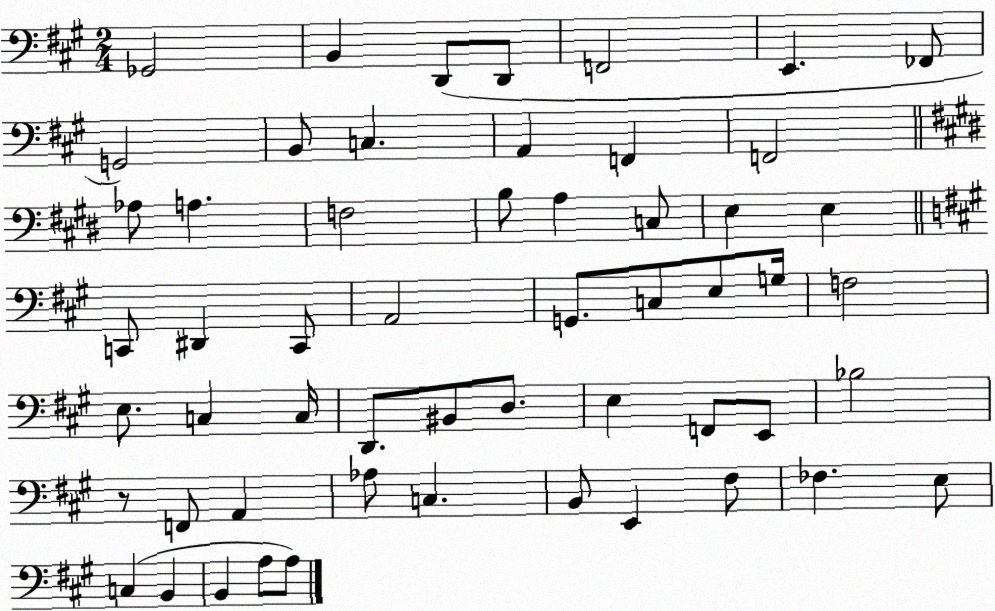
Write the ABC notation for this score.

X:1
T:
M:2/4
L:1/8
K:A clef=bass
_G,,4 | B,,2 (D,, D,, | =F,,4 | E,,3 _F,, |
=G,,4) | B,, =C,3 | A,,2 =F,,2 | =F,,4 ||
K:E clef=bass
_A, =A,3 | =F,4 | B, A,2 =C, | E,2 E,2 ||
K:A clef=bass
=C,, ^D,,2 =C,, | A,,4 | =G,,3/2 =C, E, =G,/2 | =F,4 |
E,3/2 =C,2 =C,/2 | D,,3/2 ^B,, D,3/2 | E,2 =F,, E,, | _B,4 |
z =F,, A,,2 | _A, =C,3 | B,, E,,2 F, | _F,3 E, |
(=C,2 B,,2 | B,,2 A, A,) |]